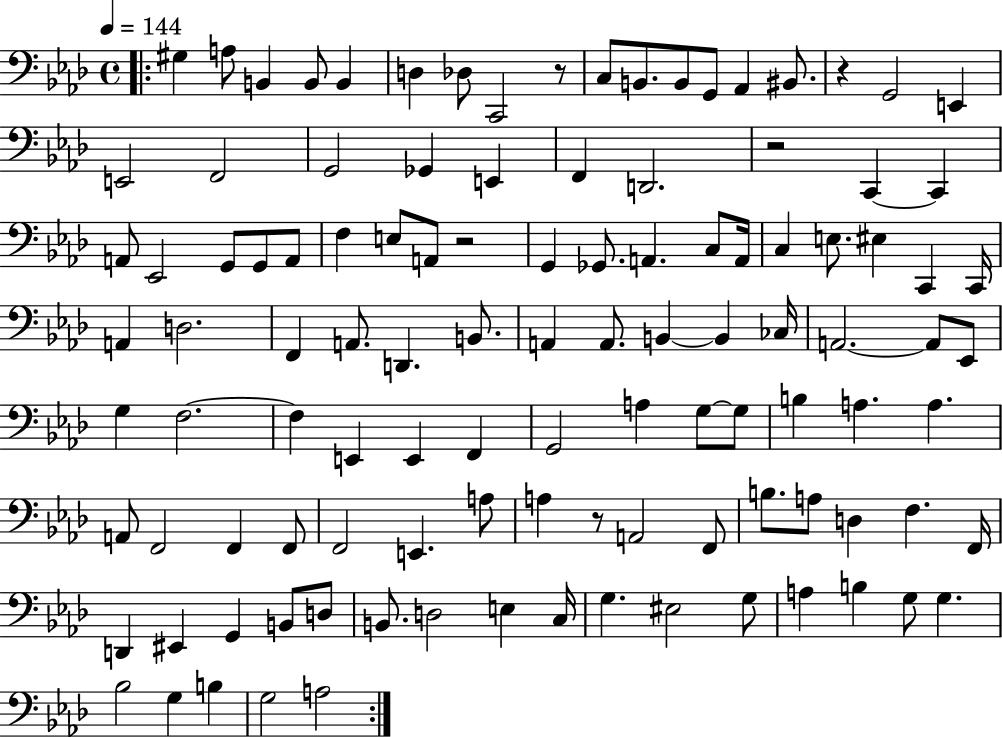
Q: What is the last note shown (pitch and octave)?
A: A3